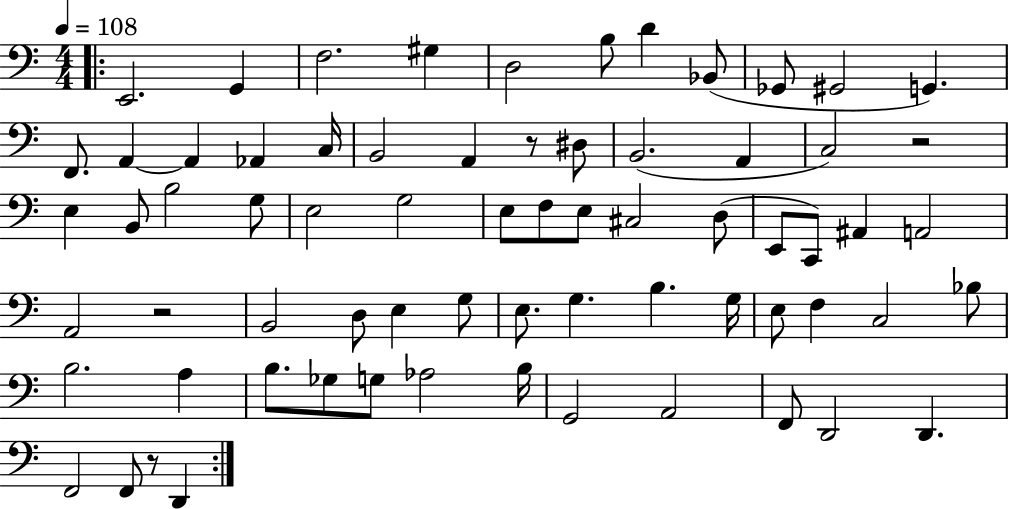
E2/h. G2/q F3/h. G#3/q D3/h B3/e D4/q Bb2/e Gb2/e G#2/h G2/q. F2/e. A2/q A2/q Ab2/q C3/s B2/h A2/q R/e D#3/e B2/h. A2/q C3/h R/h E3/q B2/e B3/h G3/e E3/h G3/h E3/e F3/e E3/e C#3/h D3/e E2/e C2/e A#2/q A2/h A2/h R/h B2/h D3/e E3/q G3/e E3/e. G3/q. B3/q. G3/s E3/e F3/q C3/h Bb3/e B3/h. A3/q B3/e. Gb3/e G3/e Ab3/h B3/s G2/h A2/h F2/e D2/h D2/q. F2/h F2/e R/e D2/q